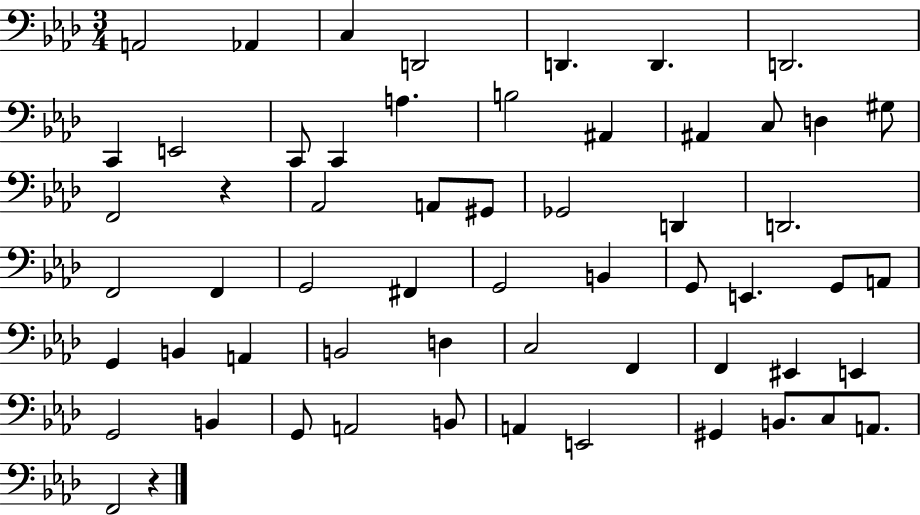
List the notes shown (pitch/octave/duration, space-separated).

A2/h Ab2/q C3/q D2/h D2/q. D2/q. D2/h. C2/q E2/h C2/e C2/q A3/q. B3/h A#2/q A#2/q C3/e D3/q G#3/e F2/h R/q Ab2/h A2/e G#2/e Gb2/h D2/q D2/h. F2/h F2/q G2/h F#2/q G2/h B2/q G2/e E2/q. G2/e A2/e G2/q B2/q A2/q B2/h D3/q C3/h F2/q F2/q E#2/q E2/q G2/h B2/q G2/e A2/h B2/e A2/q E2/h G#2/q B2/e. C3/e A2/e. F2/h R/q